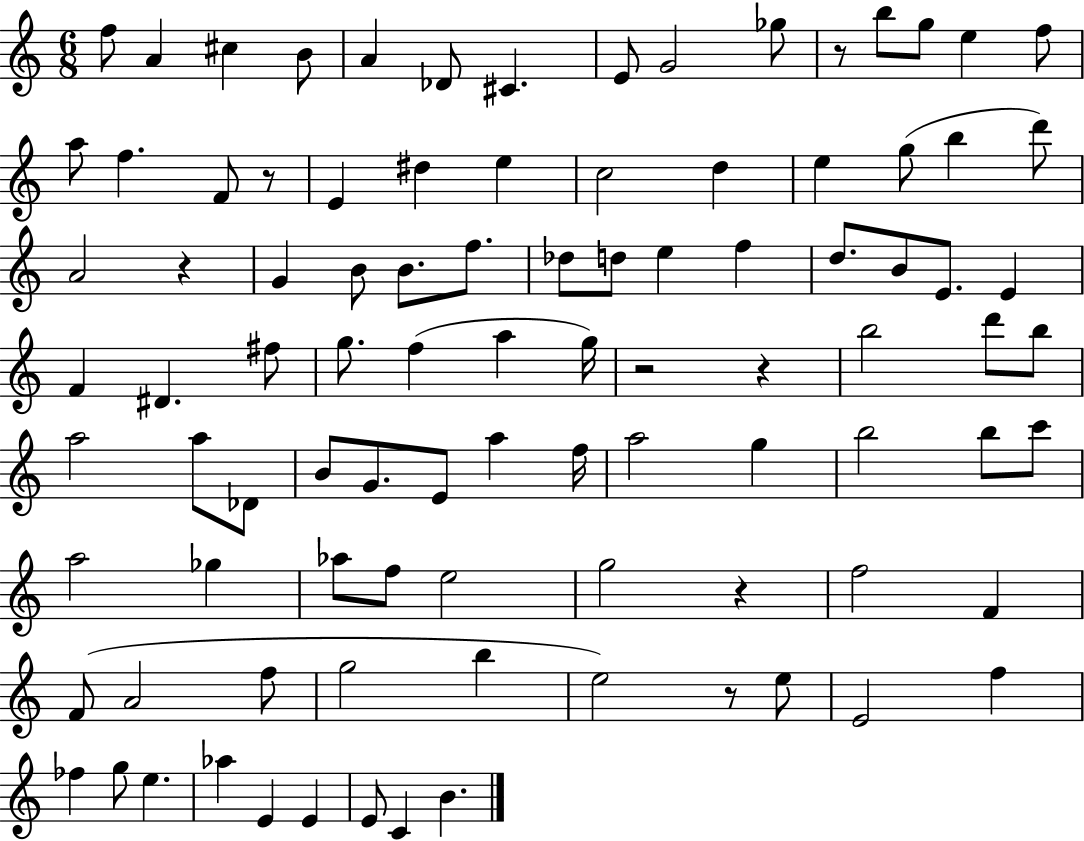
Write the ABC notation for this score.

X:1
T:
M:6/8
L:1/8
K:C
f A2 ^c2 B | A2 _D ^C3 | E G4 _g | z b g e2 f |
a f3 F z | E2 ^d2 e2 | c4 d2 | e2 (g b2 d') |
A4 z2 | G2 B B3/2 f3/2 | _d =d e2 f2 | d3/2 B E3/2 E2 |
F2 ^D3 ^f | g3/2 (f2 a2 g/2) | z4 z2 | b4 d' b |
a4 a _D | B G3/2 E a2 f/2 | a4 g2 | b4 b c' |
a4 _g2 | _a f e4 | g4 z2 | f4 F2 |
(F A4 f | g4 b2 | e4) z e | E4 f2 |
_f2 g e3 | _a2 E2 E2 | E C2 B3 |]